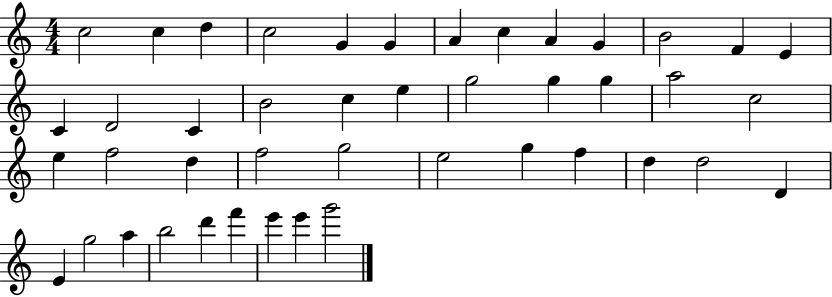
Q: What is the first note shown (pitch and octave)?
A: C5